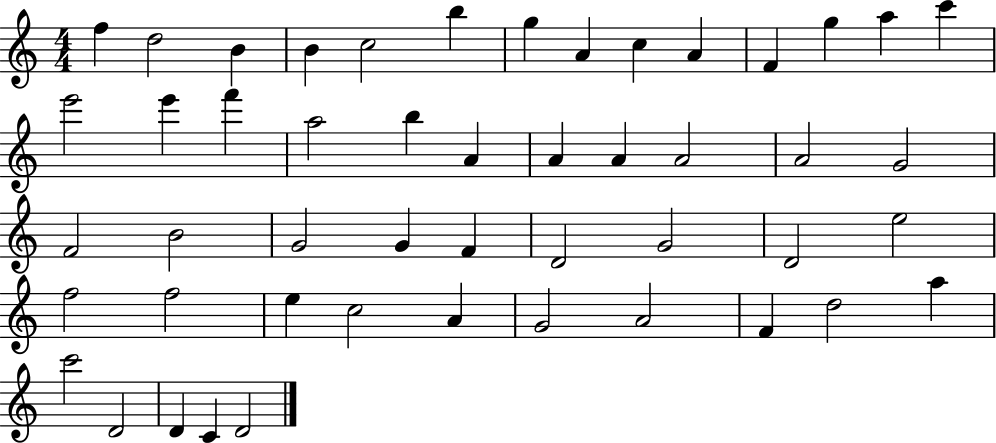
{
  \clef treble
  \numericTimeSignature
  \time 4/4
  \key c \major
  f''4 d''2 b'4 | b'4 c''2 b''4 | g''4 a'4 c''4 a'4 | f'4 g''4 a''4 c'''4 | \break e'''2 e'''4 f'''4 | a''2 b''4 a'4 | a'4 a'4 a'2 | a'2 g'2 | \break f'2 b'2 | g'2 g'4 f'4 | d'2 g'2 | d'2 e''2 | \break f''2 f''2 | e''4 c''2 a'4 | g'2 a'2 | f'4 d''2 a''4 | \break c'''2 d'2 | d'4 c'4 d'2 | \bar "|."
}